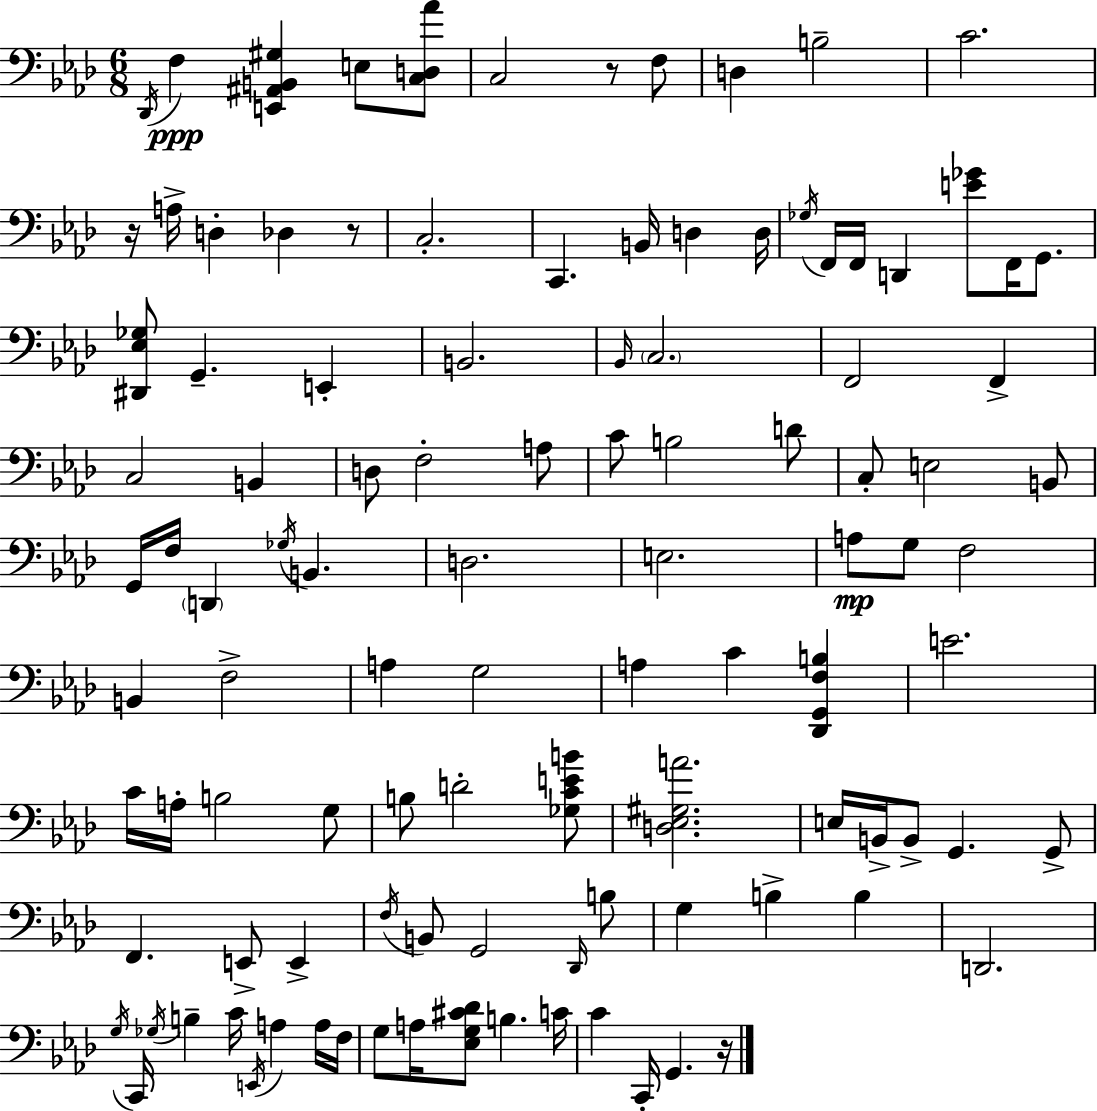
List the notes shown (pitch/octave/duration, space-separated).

{Db2/s} F3/q [E2,A#2,B2,G#3]/q E3/e [C3,D3,Ab4]/e C3/h R/e F3/e D3/q B3/h C4/h. R/s A3/s D3/q Db3/q R/e C3/h. C2/q. B2/s D3/q D3/s {Gb3/s} F2/s F2/s D2/q [E4,Gb4]/e F2/s G2/e. [D#2,Eb3,Gb3]/e G2/q. E2/q B2/h. {Bb2/s} C3/h. F2/h F2/q C3/h B2/q D3/e F3/h A3/e C4/e B3/h D4/e C3/e E3/h B2/e G2/s F3/s D2/q {Gb3/s} B2/q. D3/h. E3/h. A3/e G3/e F3/h B2/q F3/h A3/q G3/h A3/q C4/q [Db2,G2,F3,B3]/q E4/h. C4/s A3/s B3/h G3/e B3/e D4/h [Gb3,C4,E4,B4]/e [D3,Eb3,G#3,A4]/h. E3/s B2/s B2/e G2/q. G2/e F2/q. E2/e E2/q {F3/s} B2/e G2/h {Db2/s} B3/e G3/q B3/q B3/q D2/h. {G3/s} C2/s {Gb3/s} B3/q C4/s {E2/s} A3/q A3/s F3/s G3/e A3/s [Eb3,G3,C#4,Db4]/e B3/q. C4/s C4/q C2/s G2/q. R/s